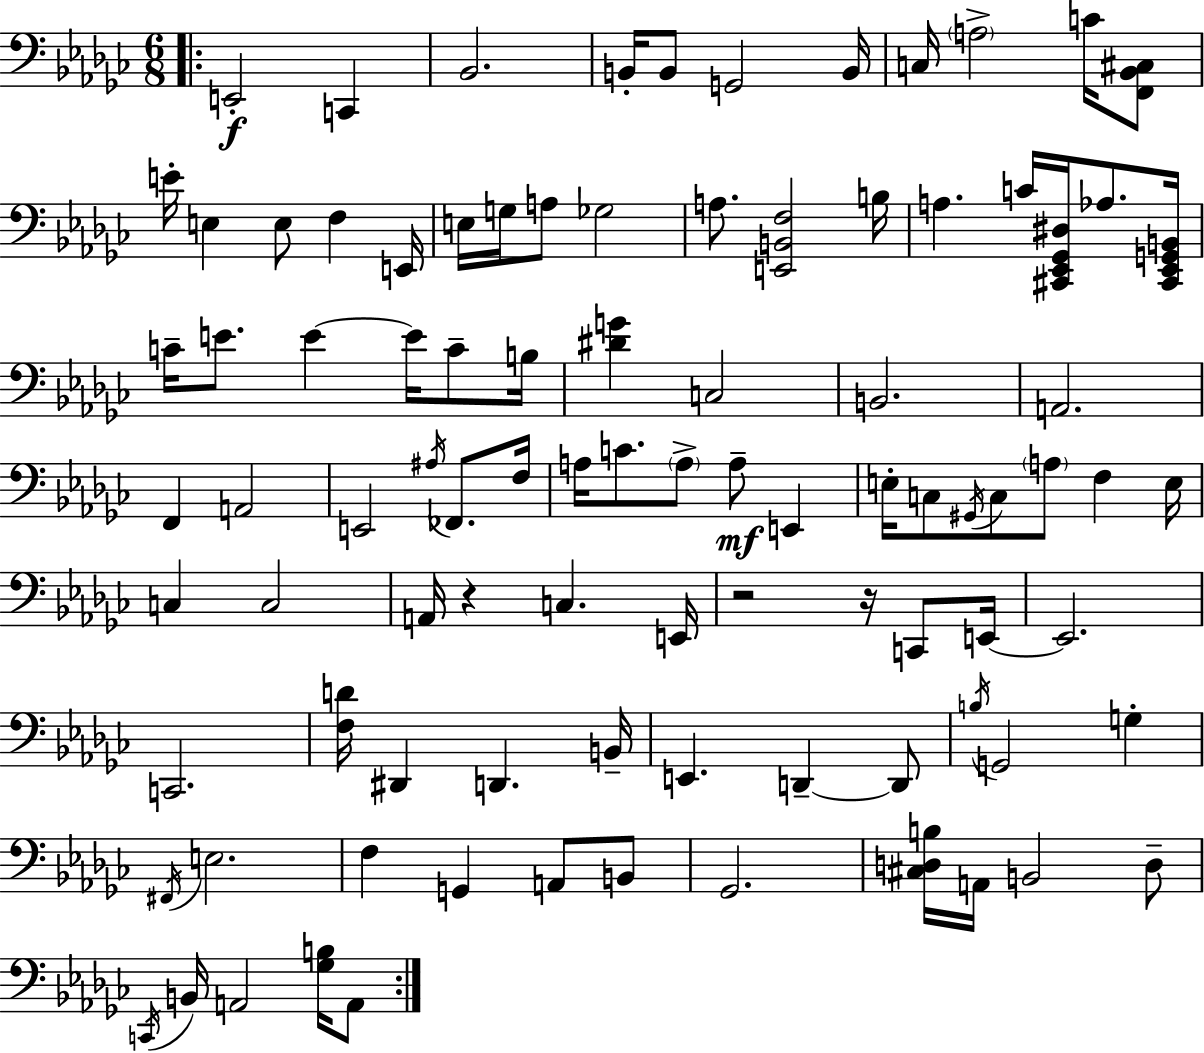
{
  \clef bass
  \numericTimeSignature
  \time 6/8
  \key ees \minor
  \repeat volta 2 { \bar ".|:" e,2-.\f c,4 | bes,2. | b,16-. b,8 g,2 b,16 | c16 \parenthesize a2-> c'16 <f, bes, cis>8 | \break e'16-. e4 e8 f4 e,16 | e16 g16 a8 ges2 | a8. <e, b, f>2 b16 | a4. c'16 <cis, ees, ges, dis>16 aes8. <cis, ees, g, b,>16 | \break c'16-- e'8. e'4~ e'16 c'8-- b16 | <dis' g'>4 c2 | b,2. | a,2. | \break f,4 a,2 | e,2 \acciaccatura { ais16 } fes,8. f16 | a16 c'8. \parenthesize a8-> a8--\mf e,4 | e16-. c8 \acciaccatura { gis,16 } c8 \parenthesize a8 f4 e16 | \break c4 c2 | a,16 r4 c4. e,16 | r2 r16 c,8 e,16~ | e,2. | \break c,2. | <f d'>16 dis,4 d,4. b,16-- | e,4. d,4--~ d,8 | \acciaccatura { b16 } g,2 g4-. | \break \acciaccatura { fis,16 } e2. | f4 g,4 a,8 b,8 | ges,2. | <cis d b>16 a,16 b,2 d8-- | \break \acciaccatura { c,16 } b,16 a,2 <ges b>16 a,8 | }
}